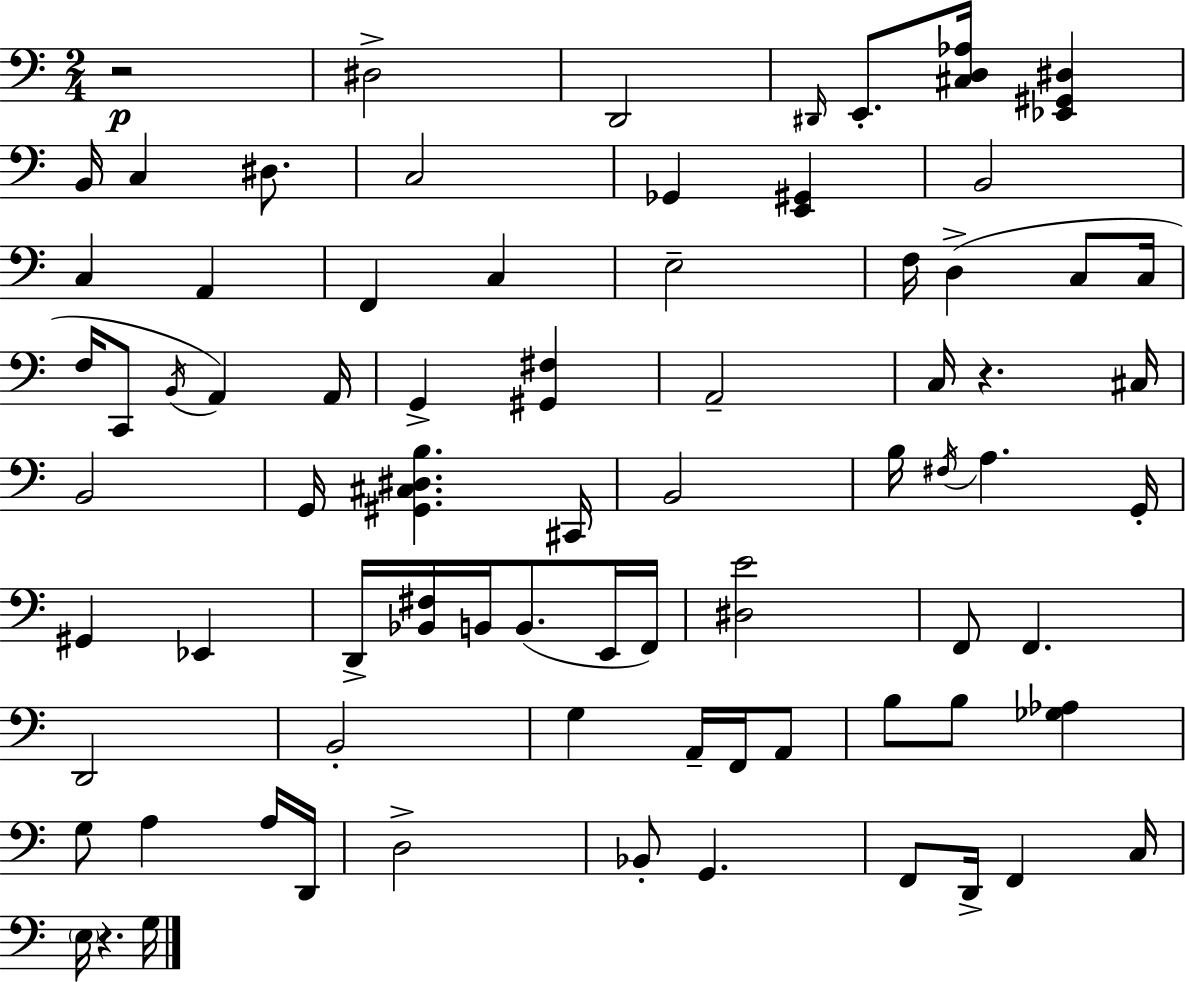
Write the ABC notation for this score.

X:1
T:
M:2/4
L:1/8
K:C clef=bass
!p!z4 | !accent!^D,4 | D,,4 | {^D,,/2} .E,,3/2 [^C,=D,_A,]/2 [_E,,^G,,^D,]2 |
B,,/2 C,2 ^D,3/2 | C,4 | _G,,2 [E,,^G,,]2 | B,,4 |
C,2 A,,2 | F,,2 C,2 | !tenuto!E,4 | F,/2 (!accent!D,2 C, C,/2 |
F,/2 C,, {/B,,/2} A,,2) A,,/2 | !accent!G,,2 [^G,,^F,]2 | !tenuto!A,,4 | C,/2 z3 ^C,/2 |
B,,4 | G,,/2 [^G,,^C,^D,B,]3 ^C,,/2 | B,,4 | B,/2 {/^F,/2} A,3 .G,,/2 |
^G,,2 _E,,2 | !accent!D,,/2 [_B,,^F,]/2 =B,,/2 (=B,,3/2 E,,/2 =F,,/2) | [^D,E]4 | F,, F,,3 |
D,,4 | .B,,4 | G,2 !tenuto!A,,/2 F,,/2 A,, | B, B, [_G,_A,]2 |
G, A,2 A,/2 D,,/2 | !accent!D,4 | ._B,, G,,3 | F,, !accent!D,,/2 F,,2 C,/2 |
E,/2 z3 G,/2 |]